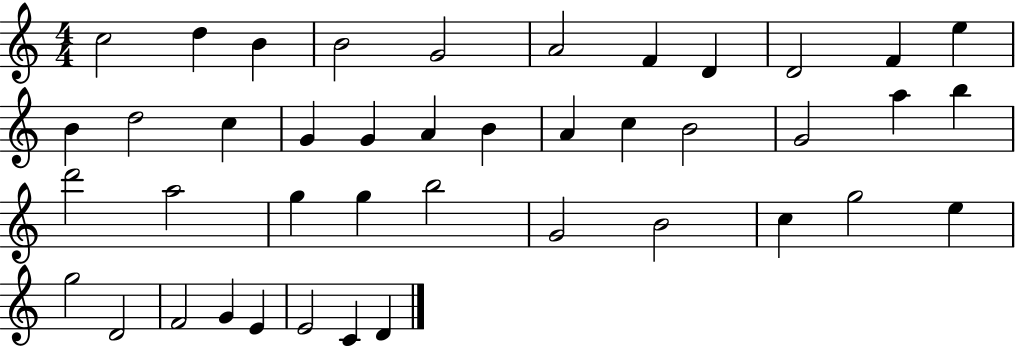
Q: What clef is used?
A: treble